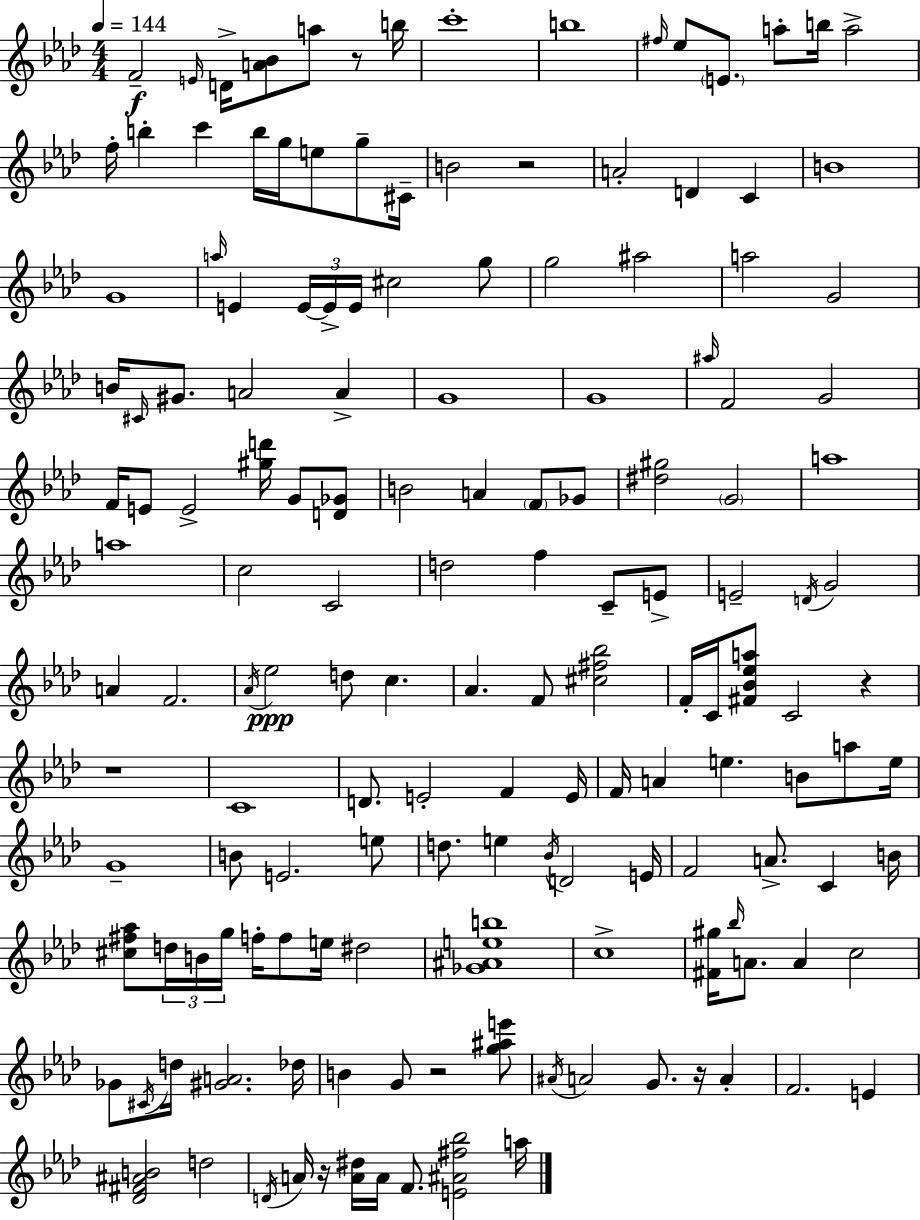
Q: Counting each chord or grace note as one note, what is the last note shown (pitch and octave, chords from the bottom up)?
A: A5